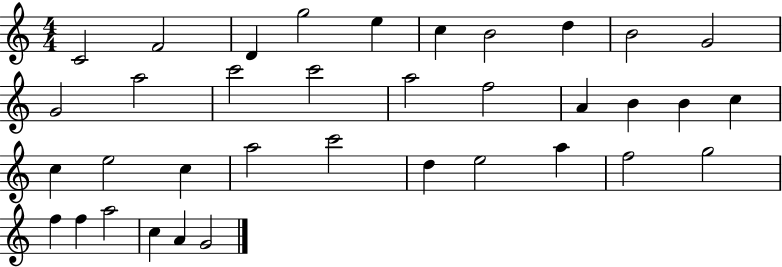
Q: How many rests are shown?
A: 0